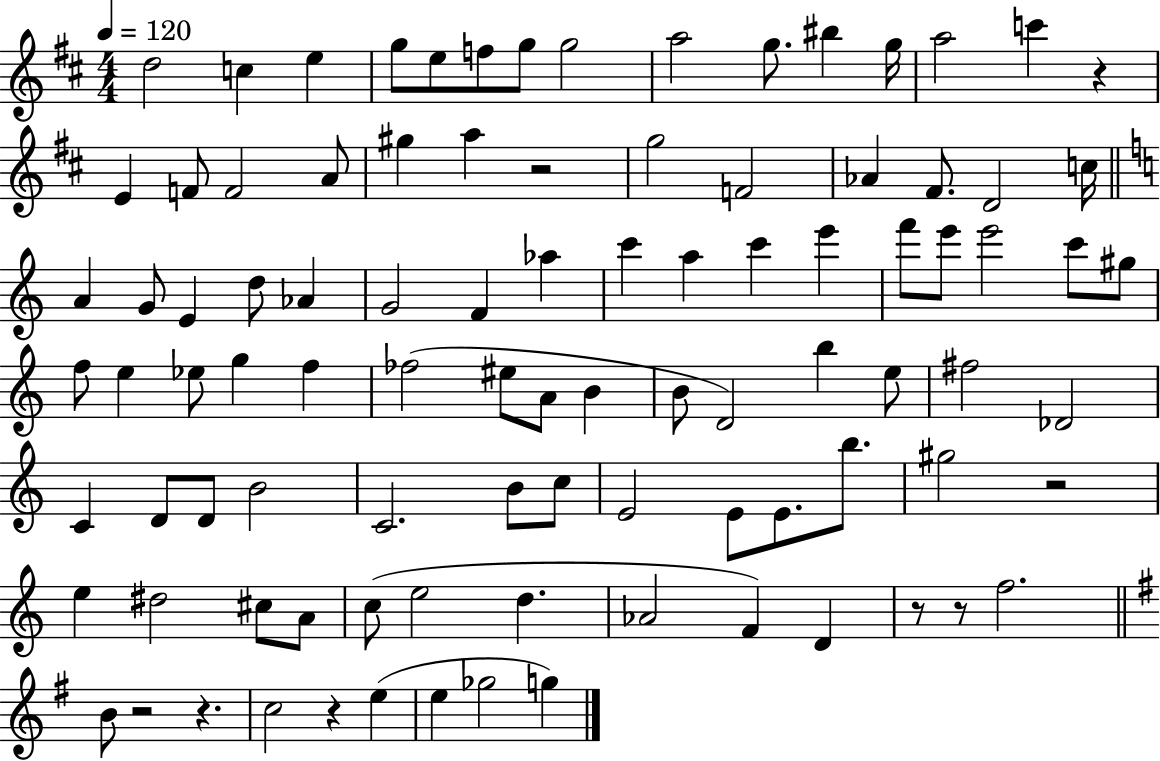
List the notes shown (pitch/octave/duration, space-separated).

D5/h C5/q E5/q G5/e E5/e F5/e G5/e G5/h A5/h G5/e. B#5/q G5/s A5/h C6/q R/q E4/q F4/e F4/h A4/e G#5/q A5/q R/h G5/h F4/h Ab4/q F#4/e. D4/h C5/s A4/q G4/e E4/q D5/e Ab4/q G4/h F4/q Ab5/q C6/q A5/q C6/q E6/q F6/e E6/e E6/h C6/e G#5/e F5/e E5/q Eb5/e G5/q F5/q Fb5/h E#5/e A4/e B4/q B4/e D4/h B5/q E5/e F#5/h Db4/h C4/q D4/e D4/e B4/h C4/h. B4/e C5/e E4/h E4/e E4/e. B5/e. G#5/h R/h E5/q D#5/h C#5/e A4/e C5/e E5/h D5/q. Ab4/h F4/q D4/q R/e R/e F5/h. B4/e R/h R/q. C5/h R/q E5/q E5/q Gb5/h G5/q